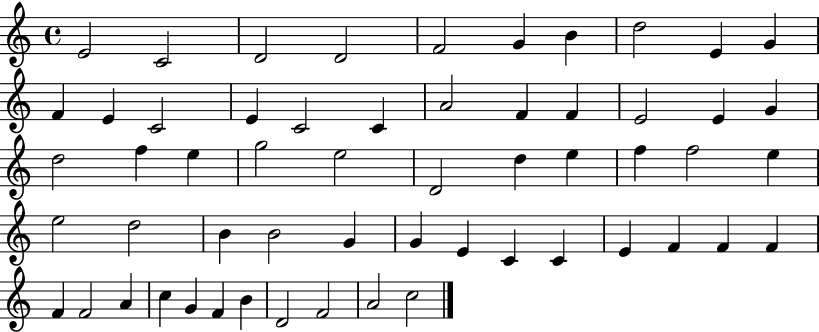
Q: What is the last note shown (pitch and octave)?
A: C5